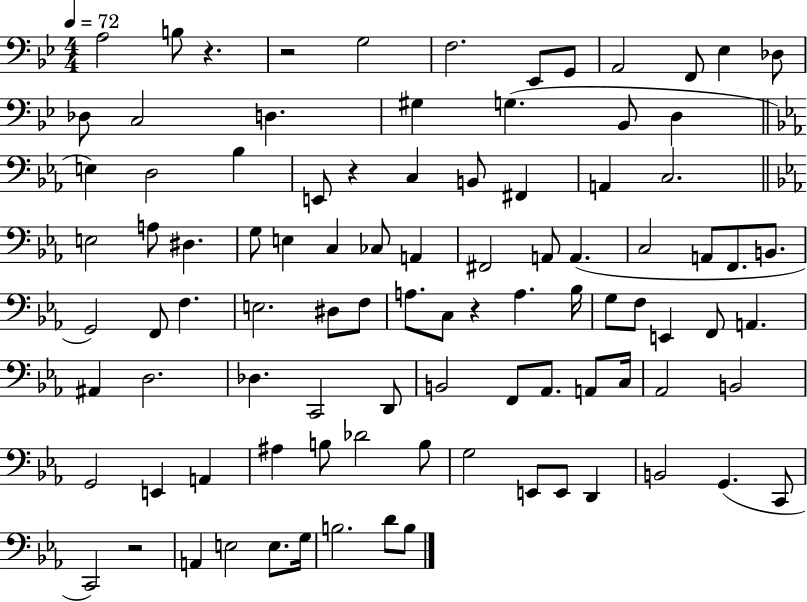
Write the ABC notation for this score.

X:1
T:
M:4/4
L:1/8
Q:1/4=72
K:Bb clef=bass
A,4 =B, z3 | z4 G,4 | F,6 E,, G,, | A,,4 F,, E,2 _D, |
_D, C,4 =D,3 | ^G,2 (=G,3 B,, D,2 ||
K:Eb clef=bass
=E,2) D,4 B,2 | =E,, z2 C,2 =B,, ^F,,2 | =A,,2 C,6 ||
K:Eb clef=bass
=E,4 =A, ^D,3 | G, =E,2 C,2 _C, =A,,2 | ^F,,4 =A,, (=A,,3 | C,4 =A,, F,,3/2 =B,,3/2 |
G,,4) F,, F,3 | =E,6 ^D, F, | =A,3/2 C, z2 =A,3 B,/2 | G, F, =E,,2 F,, =A,,3 |
^A,,2 D,6 | _D,3 C,,4 =D,, | =B,,4 F,, A,,3/2 =A,, C,/2 | A,,4 =B,,4 |
G,,4 =E,,2 =A,,2 | ^A,2 =B, _D4 =B, | G,4 =E,, =E,, D,,2 | =B,,4 (G,,3 C,, |
C,,4) z4 | =A,,2 =E,4 =E,3/2 G,/2 | =B,6 D =B, |]